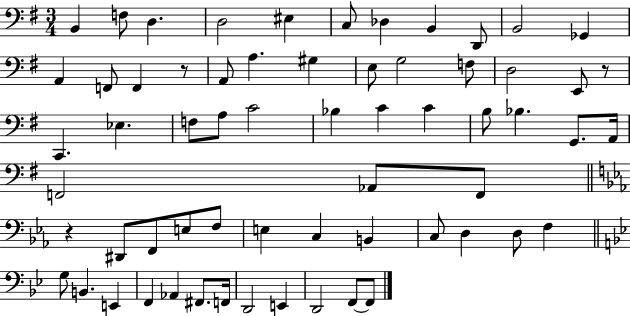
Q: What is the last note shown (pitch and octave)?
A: F2